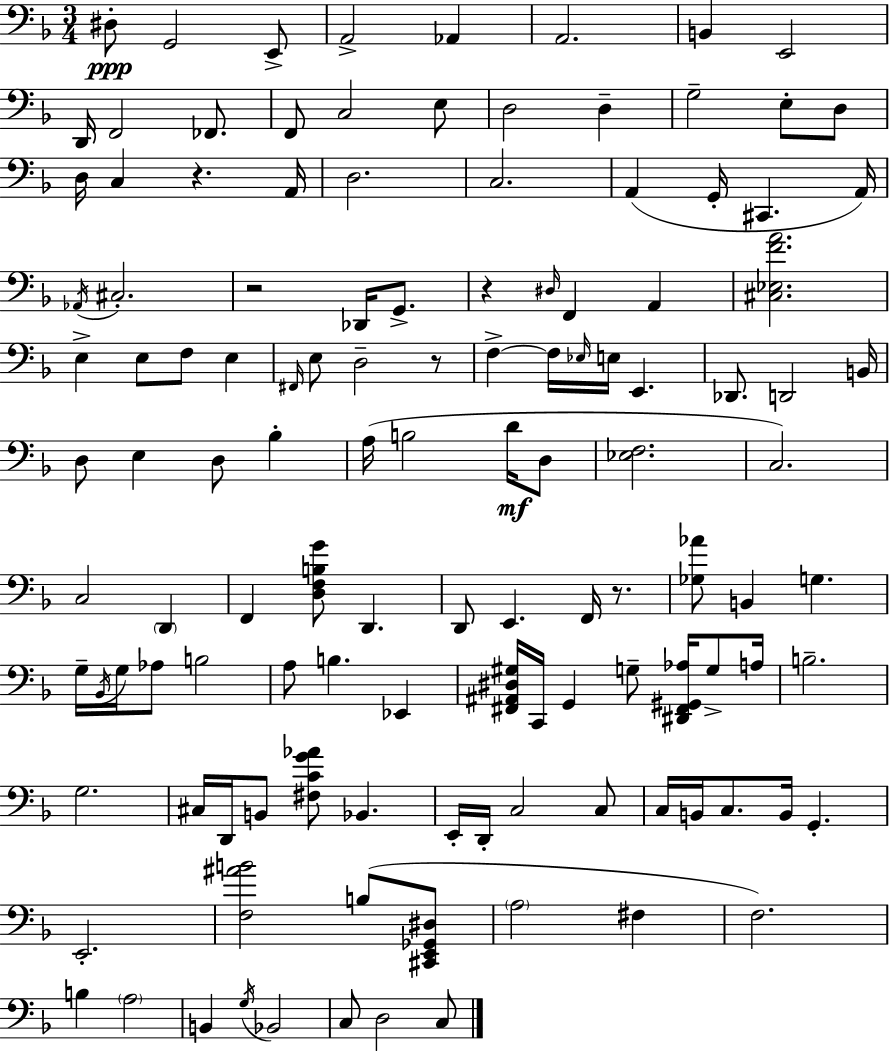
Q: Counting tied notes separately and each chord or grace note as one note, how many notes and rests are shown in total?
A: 123